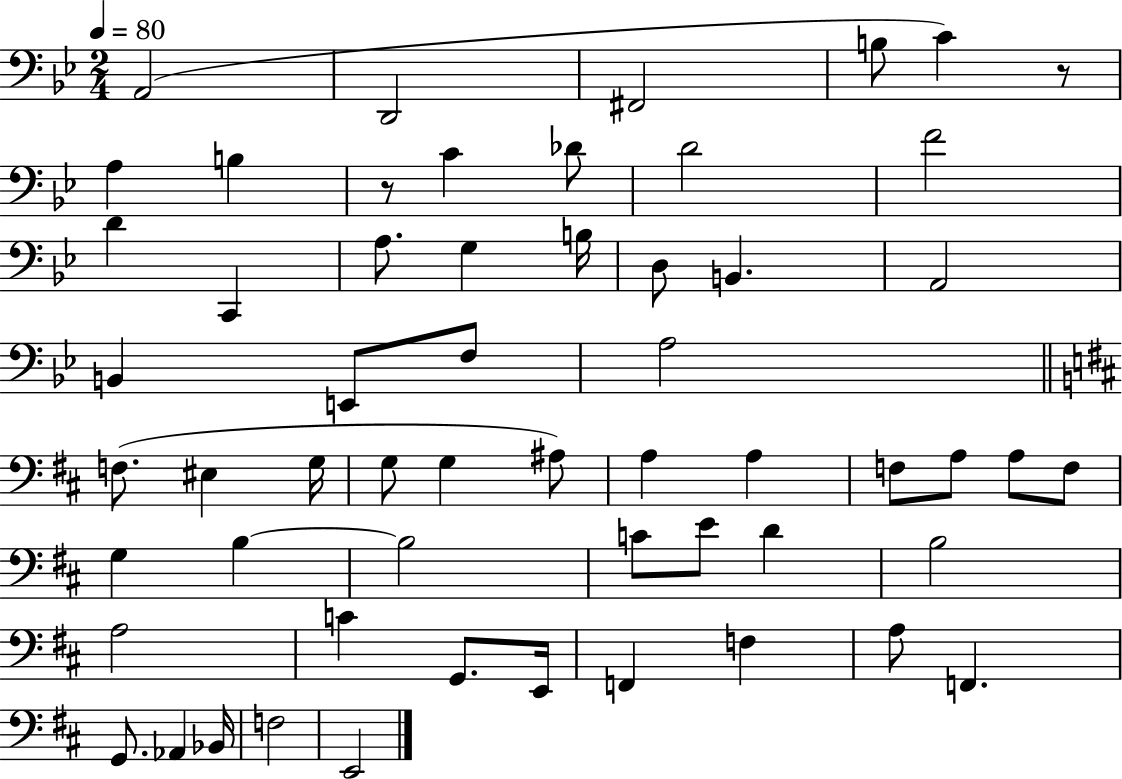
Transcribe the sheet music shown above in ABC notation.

X:1
T:
M:2/4
L:1/8
Q:1/4=80
K:Bb clef=bass
(A,,4 | D,,4 | ^F,,4 | =B, C2) z |
A,2 =B,2 | z C2 _D | D4 | F4 |
D2 C,,2 | A,3/2 G,2 =B,/2 | D, =B,,3 | A,,4 |
=B,,2 =E,, F, | A,4 ||
K:Bm clef=bass
(=F,3/2 ^E,2 G,/2 | G, G,2 ^A,) | A,2 A,2 | =F, A, A, =F, |
G,2 B,2- | B,4 | =C E D2 | B,4 |
A,4 | =C2 G,,3/2 E,,/2 | =F,,2 =F,2 | A, =F,,3 |
G,,3/2 _A,,2 _B,,/2 | =F,4 | E,,4 |]